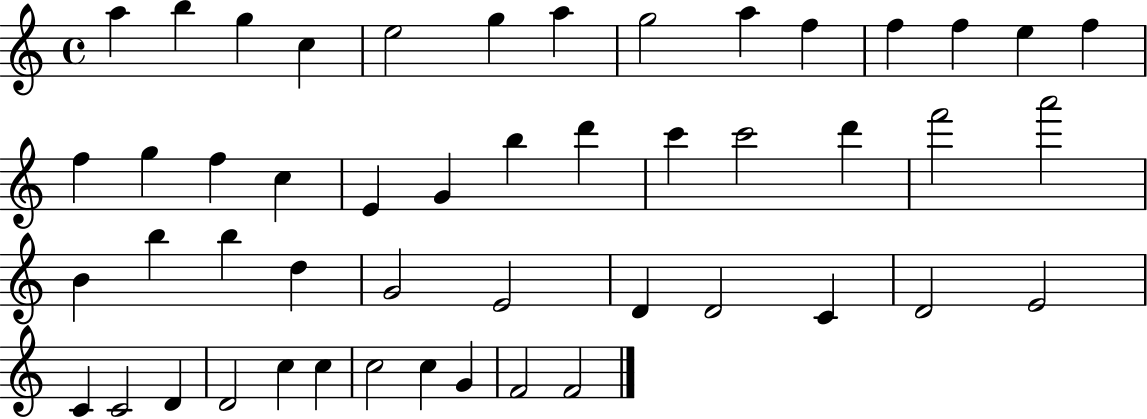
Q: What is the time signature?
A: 4/4